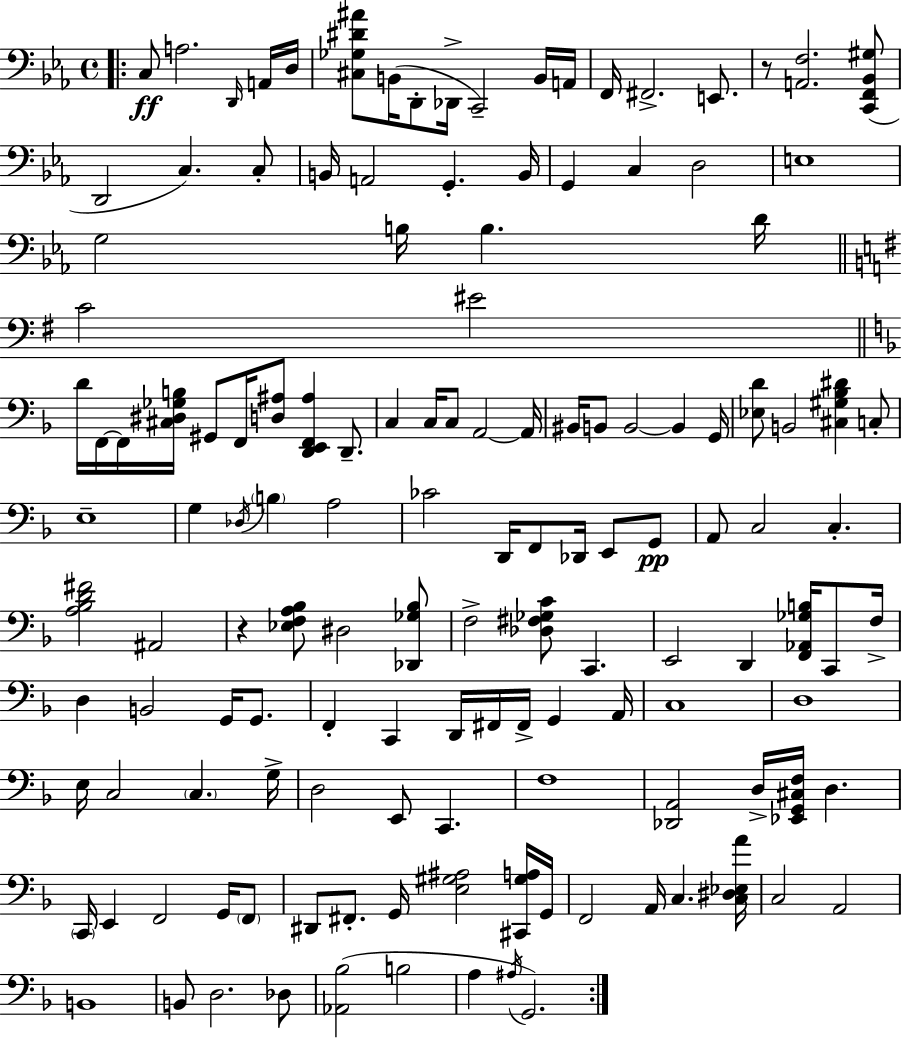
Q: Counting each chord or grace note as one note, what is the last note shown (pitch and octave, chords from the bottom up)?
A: G2